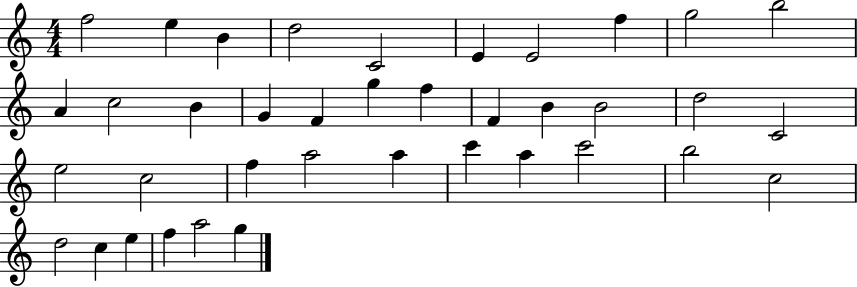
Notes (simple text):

F5/h E5/q B4/q D5/h C4/h E4/q E4/h F5/q G5/h B5/h A4/q C5/h B4/q G4/q F4/q G5/q F5/q F4/q B4/q B4/h D5/h C4/h E5/h C5/h F5/q A5/h A5/q C6/q A5/q C6/h B5/h C5/h D5/h C5/q E5/q F5/q A5/h G5/q